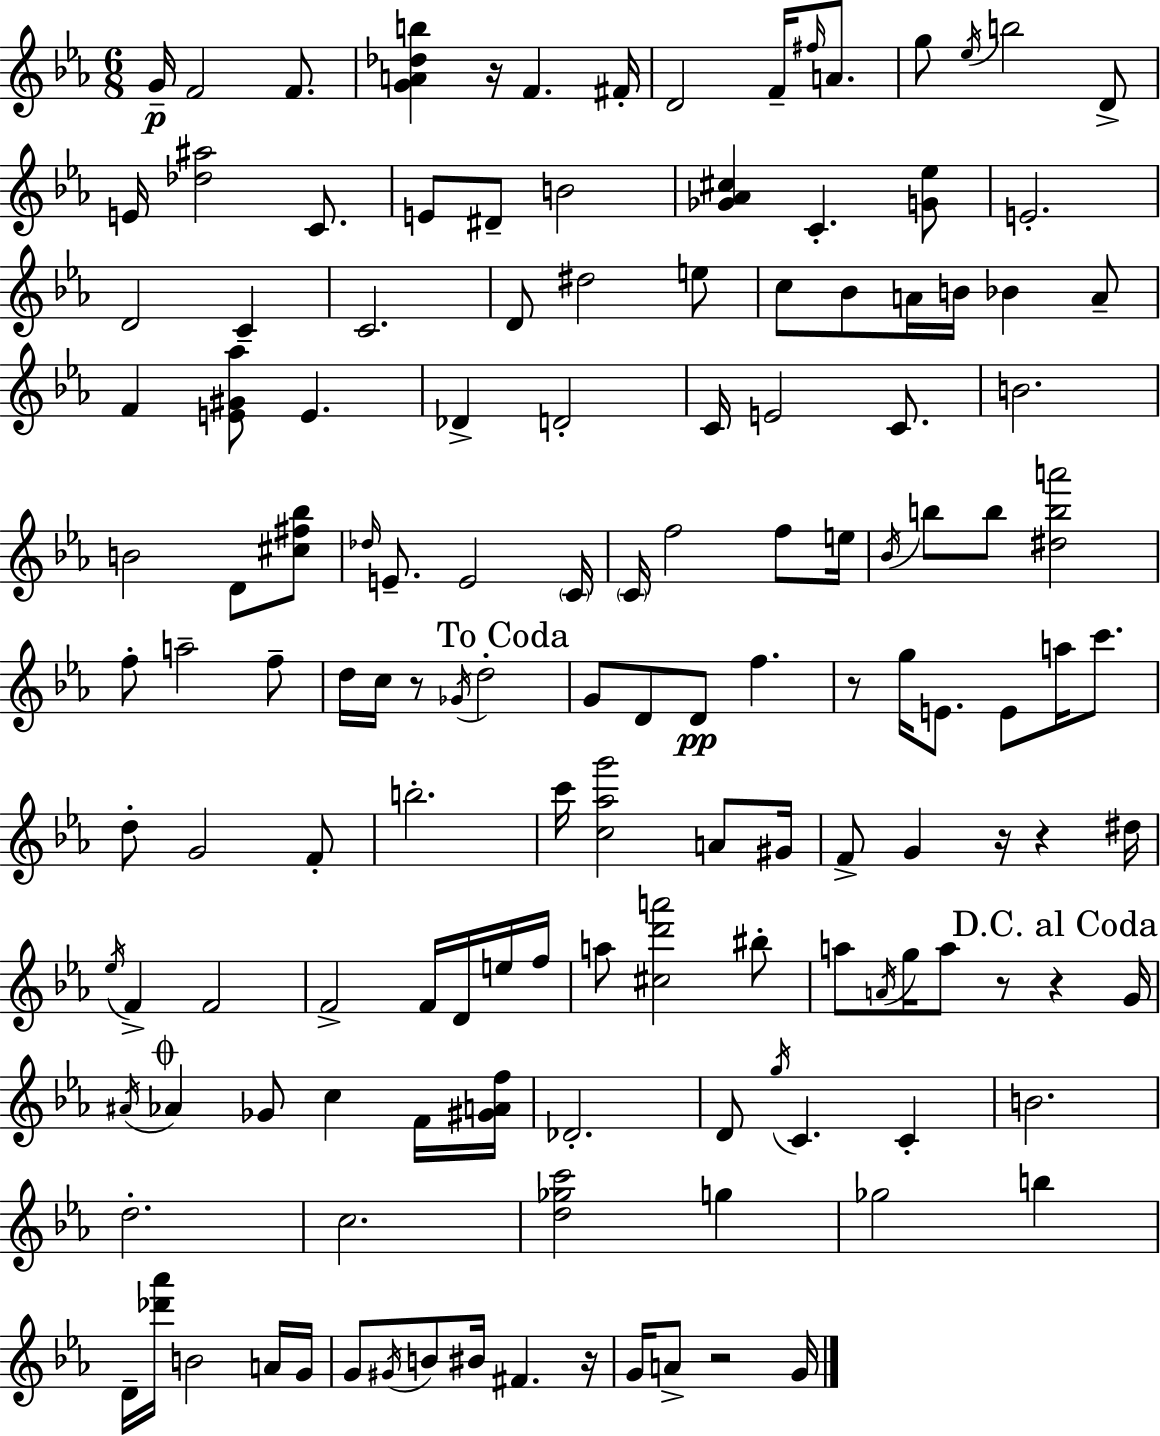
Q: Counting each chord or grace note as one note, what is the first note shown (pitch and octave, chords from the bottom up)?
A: G4